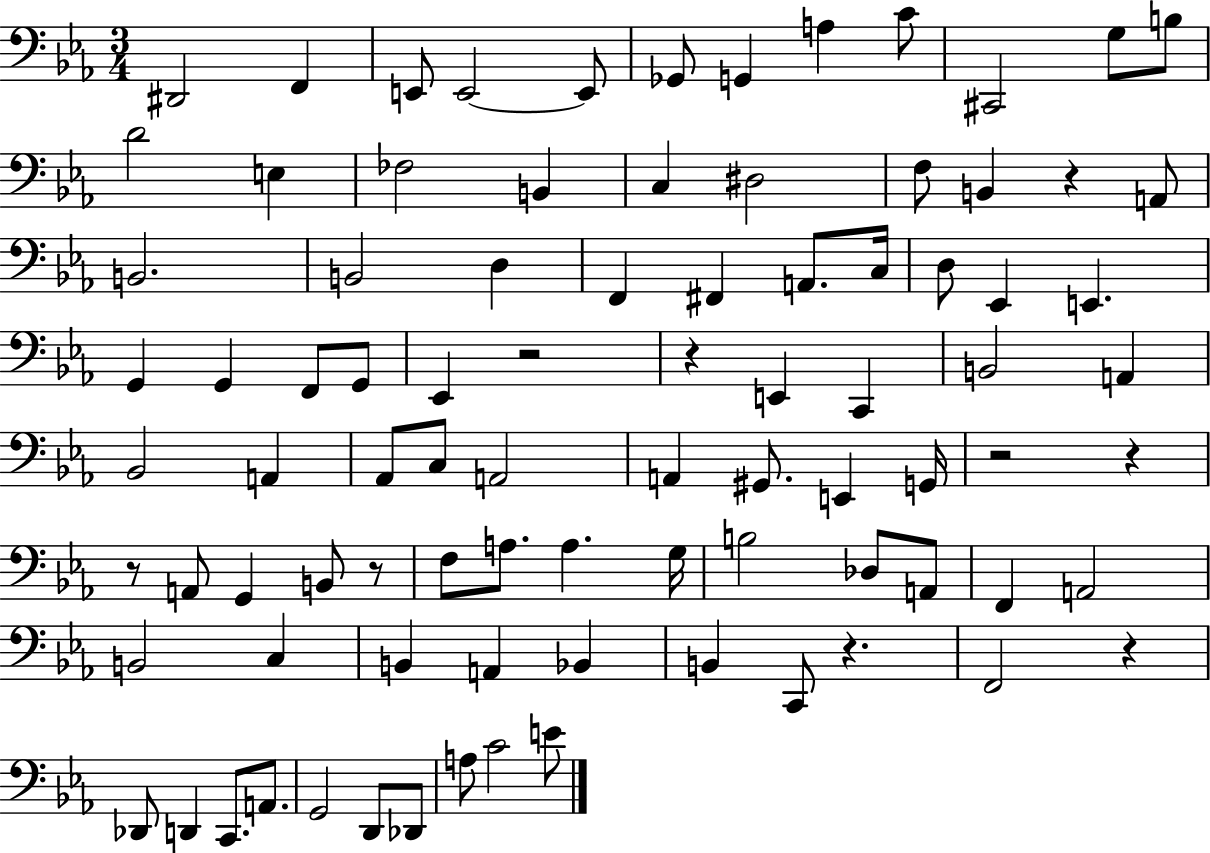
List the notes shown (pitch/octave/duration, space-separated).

D#2/h F2/q E2/e E2/h E2/e Gb2/e G2/q A3/q C4/e C#2/h G3/e B3/e D4/h E3/q Fb3/h B2/q C3/q D#3/h F3/e B2/q R/q A2/e B2/h. B2/h D3/q F2/q F#2/q A2/e. C3/s D3/e Eb2/q E2/q. G2/q G2/q F2/e G2/e Eb2/q R/h R/q E2/q C2/q B2/h A2/q Bb2/h A2/q Ab2/e C3/e A2/h A2/q G#2/e. E2/q G2/s R/h R/q R/e A2/e G2/q B2/e R/e F3/e A3/e. A3/q. G3/s B3/h Db3/e A2/e F2/q A2/h B2/h C3/q B2/q A2/q Bb2/q B2/q C2/e R/q. F2/h R/q Db2/e D2/q C2/e. A2/e. G2/h D2/e Db2/e A3/e C4/h E4/e